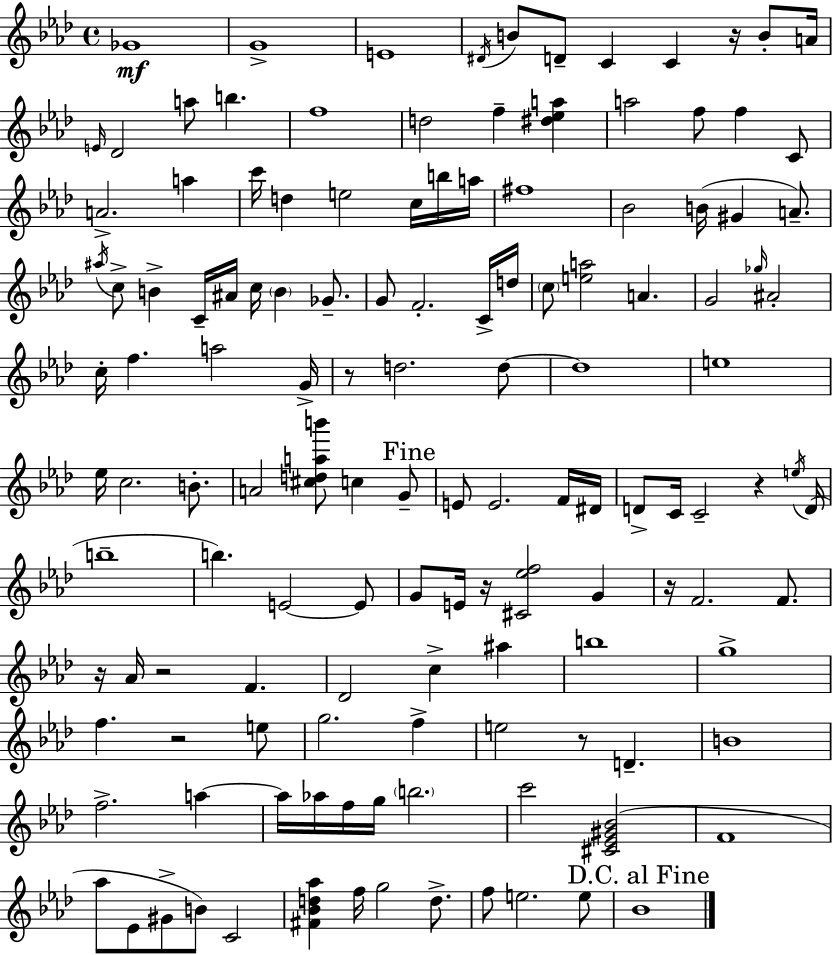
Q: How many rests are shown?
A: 9